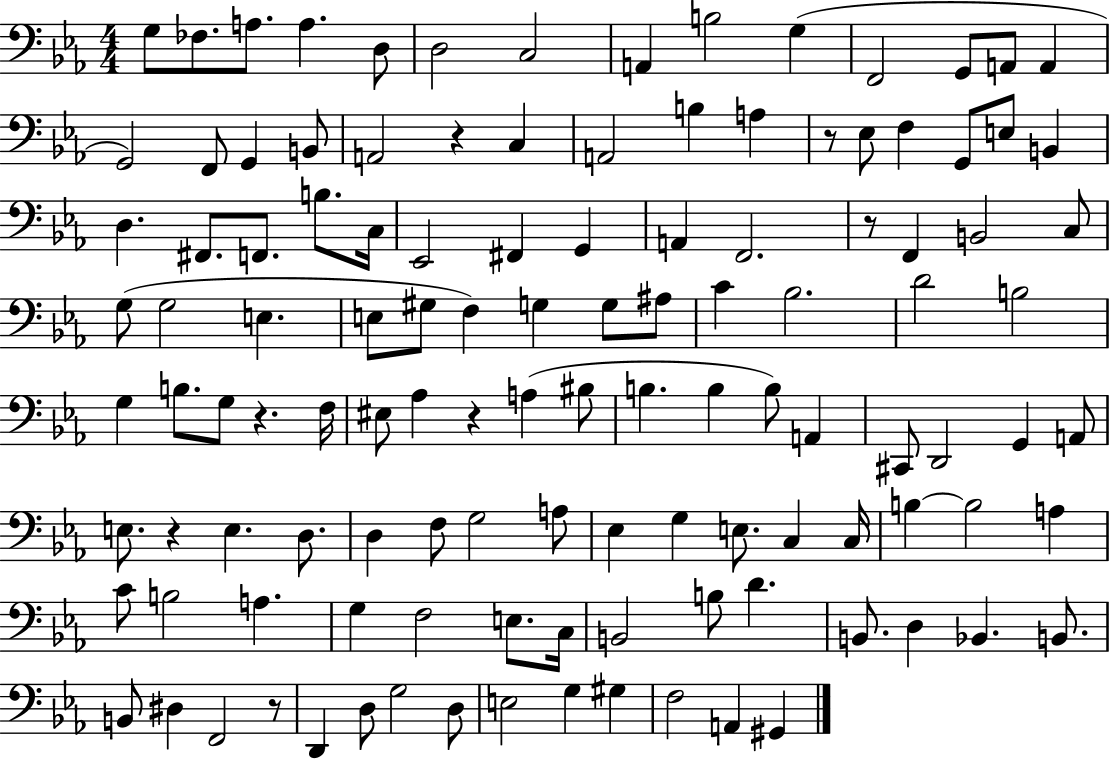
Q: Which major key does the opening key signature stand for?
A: Eb major